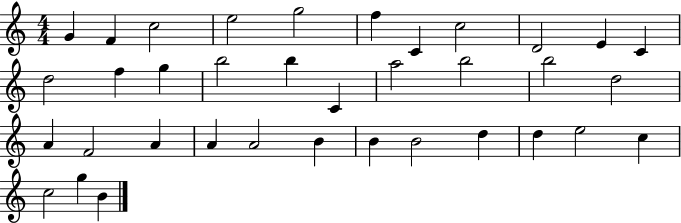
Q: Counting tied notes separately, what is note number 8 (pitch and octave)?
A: C5